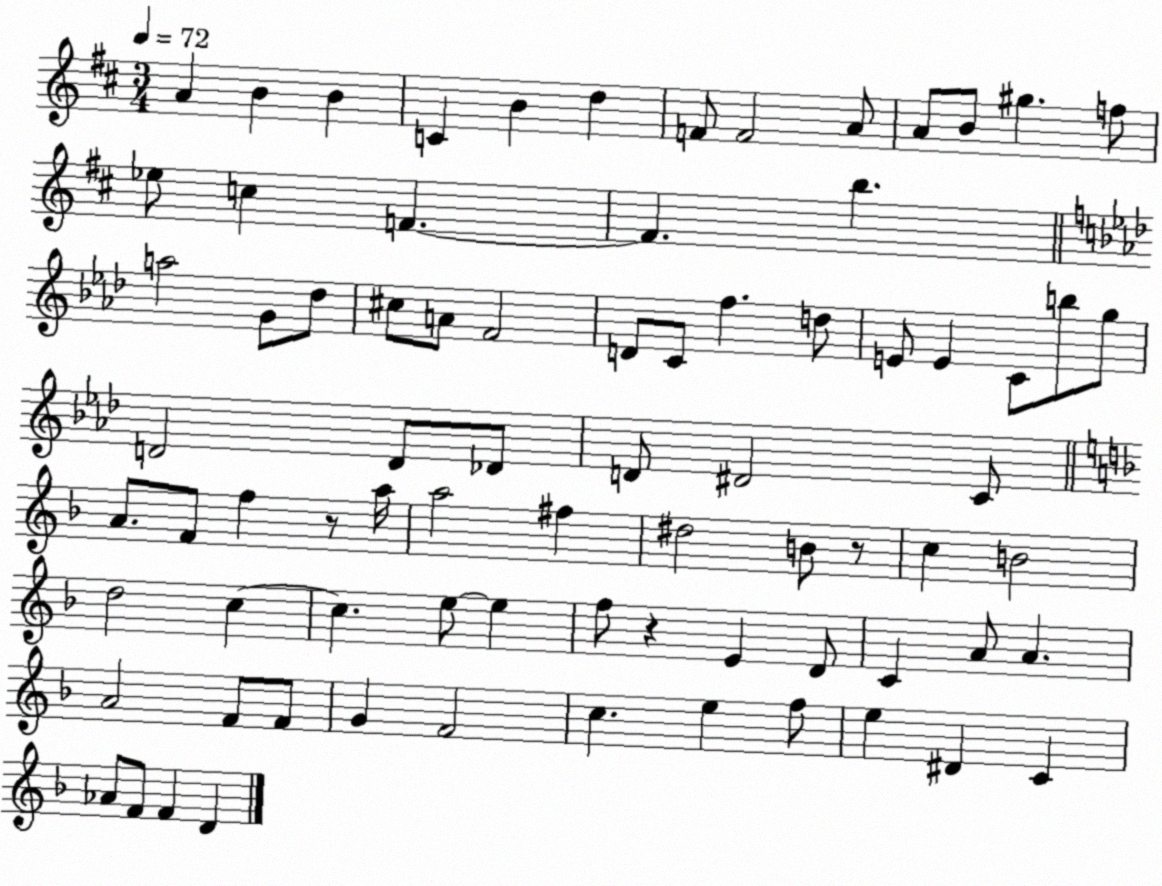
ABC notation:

X:1
T:
M:3/4
L:1/8
Q:1/4=72
K:D
A2 B2 B2 | =C2 B2 d2 | =F =F4 A | A B ^g3 =f |
_e =c2 =F3- | =F3 b3 ||
K:Fm
=a4 G d | ^c =A F4 | =D C f3 =d | =E =E2 C =b g |
=D4 =D _D | =D ^D4 C ||
K:F
A3/2 F f2 z a/2 | a4 ^f2 | ^d4 =B z | c2 =B4 |
d4 c2- | c3 e- e2 | f z2 E2 D | C2 A A3 |
A4 F F | G2 F4 | c3 e2 f | e2 ^D2 C2 |
_A F F2 D2 |]